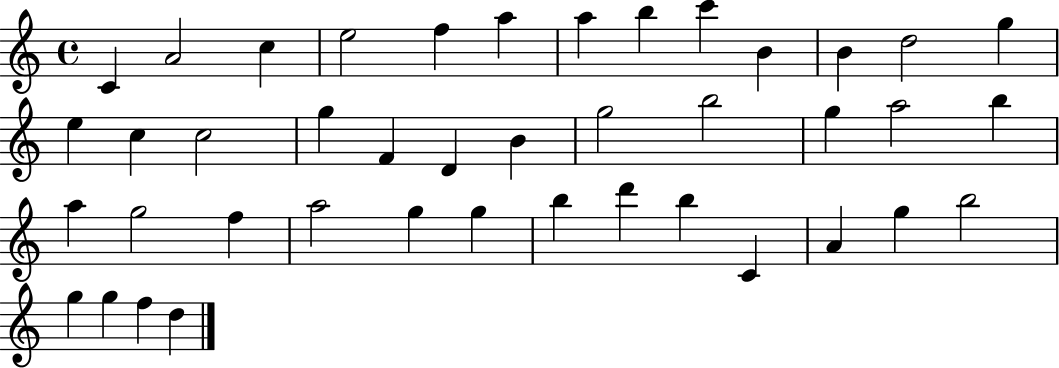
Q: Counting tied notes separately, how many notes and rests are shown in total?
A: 42